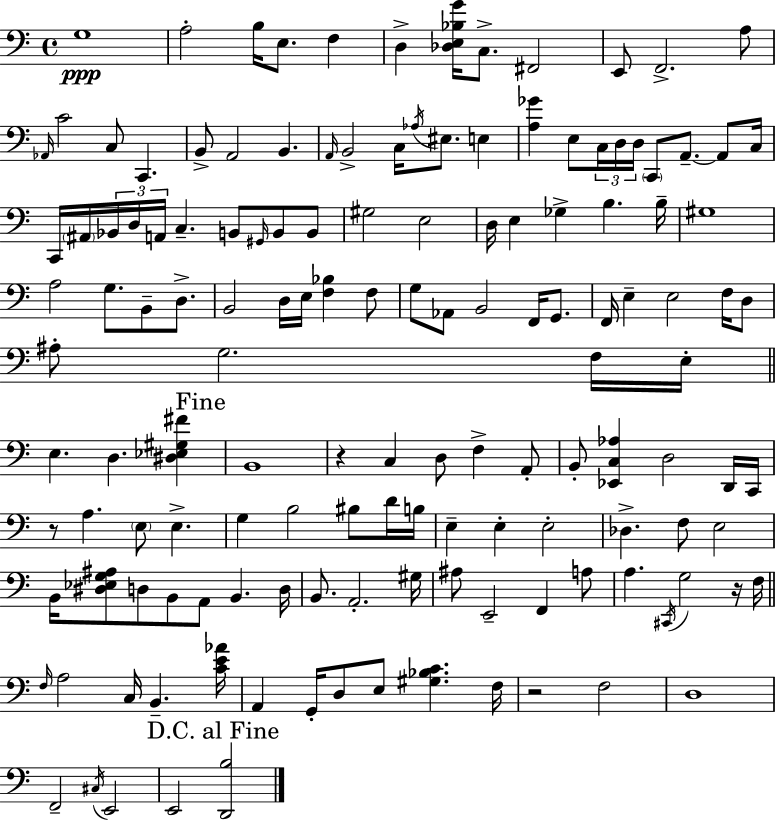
G3/w A3/h B3/s E3/e. F3/q D3/q [Db3,E3,Bb3,G4]/s C3/e. F#2/h E2/e F2/h. A3/e {Ab2/s} C4/h C3/e C2/q. B2/e A2/h B2/q. {A2/s} B2/h C3/s {Ab3/s} E#3/e. E3/q [A3,Gb4]/q E3/e 3(C3/s D3/s D3/s) C2/e A2/e. A2/e C3/s C2/s A#2/s 3(Bb2/s D3/s A2/s) C3/q. B2/e {G#2/s} B2/e B2/e G#3/h E3/h D3/s E3/q Gb3/q B3/q. B3/s G#3/w A3/h G3/e. B2/e D3/e. B2/h D3/s E3/s [F3,Bb3]/q F3/e G3/e Ab2/e B2/h F2/s G2/e. F2/s E3/q E3/h F3/s D3/e A#3/e G3/h. F3/s E3/s E3/q. D3/q. [D#3,Eb3,G#3,F#4]/q B2/w R/q C3/q D3/e F3/q A2/e B2/e [Eb2,C3,Ab3]/q D3/h D2/s C2/s R/e A3/q. E3/e E3/q. G3/q B3/h B#3/e D4/s B3/s E3/q E3/q E3/h Db3/q. F3/e E3/h B2/s [D#3,Eb3,G3,A#3]/e D3/e B2/e A2/e B2/q. D3/s B2/e. A2/h. G#3/s A#3/e E2/h F2/q A3/e A3/q. {C#2/s} G3/h R/s F3/s {F3/s} A3/h C3/s B2/q. [C4,E4,Ab4]/s A2/q G2/s D3/e E3/e [G#3,Bb3,C4]/q. F3/s R/h F3/h D3/w F2/h {C#3/s} E2/h E2/h [D2,B3]/h